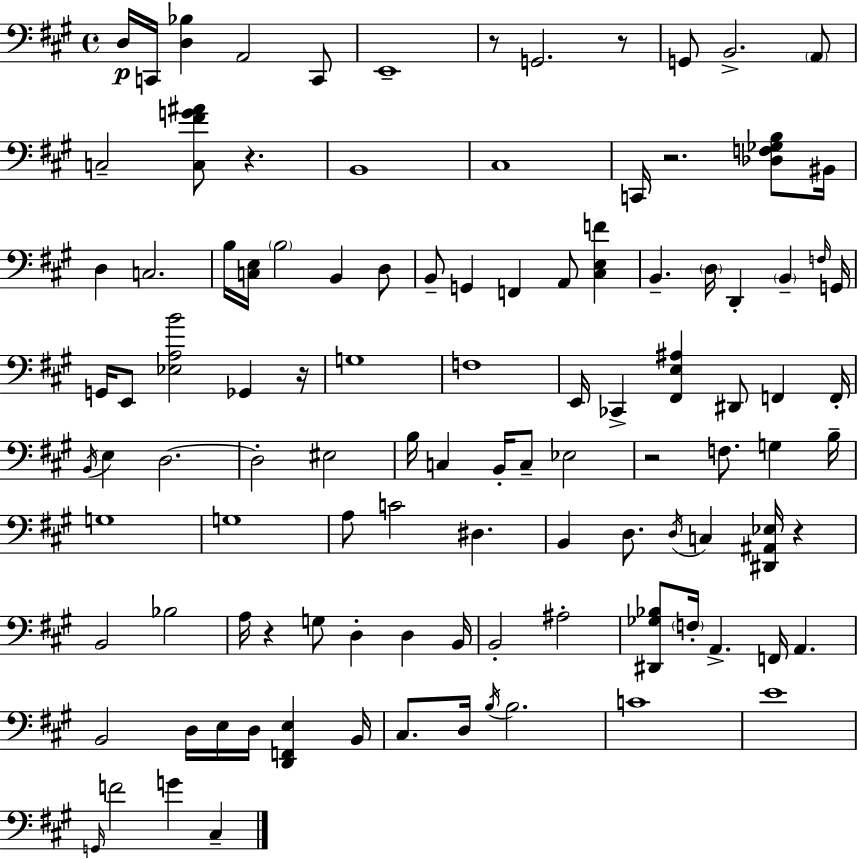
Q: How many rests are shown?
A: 8